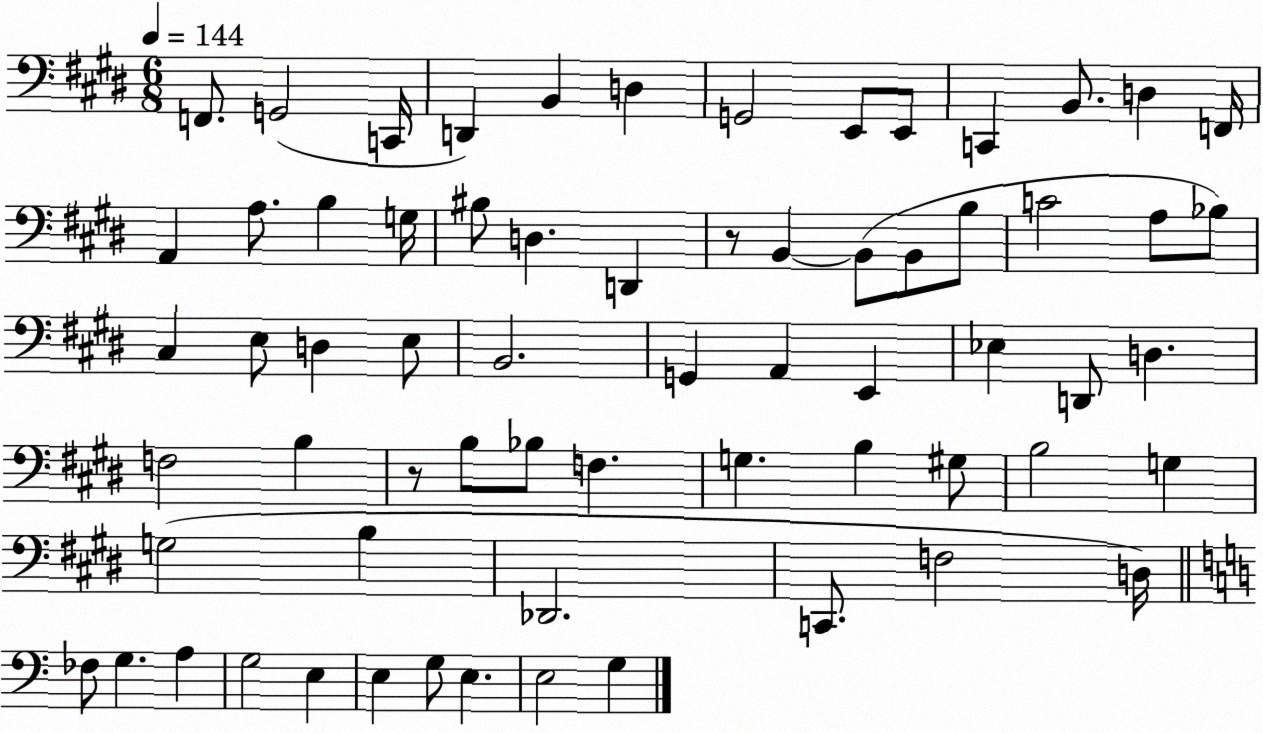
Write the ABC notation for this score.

X:1
T:
M:6/8
L:1/8
Q:1/4=144
K:E clef=bass
=F,,3/2 (=G,,4 =C,,/2 | =D,,2) B,,2 =D,2 | =G,,4 E,, E,, | =C,,2 B,,3/2 =D,2 =F,,/2 |
A,,2 A,3/2 B,2 =G,/2 | ^B, =D,3 =D,,2 | z B,,2- (B,, B,, B, | =C4 A, _B,) |
C,2 E, =D,2 E, | B,,6 | =G,,2 A,,2 E,,2 | _E,2 =D,, =D,3 |
=F,4 B,2 | z B, _B, =F,3 | =G,3 B,2 ^G, | B,4 =G,2 |
(=G,4 B,2 | _D,,6 | =C,,3/2 =F,4 =D,/2) ||
K:C clef=bass
_F, G,3 A,2 | G,4 E,2 | E,2 G, E,3 | E,4 G,2 |]